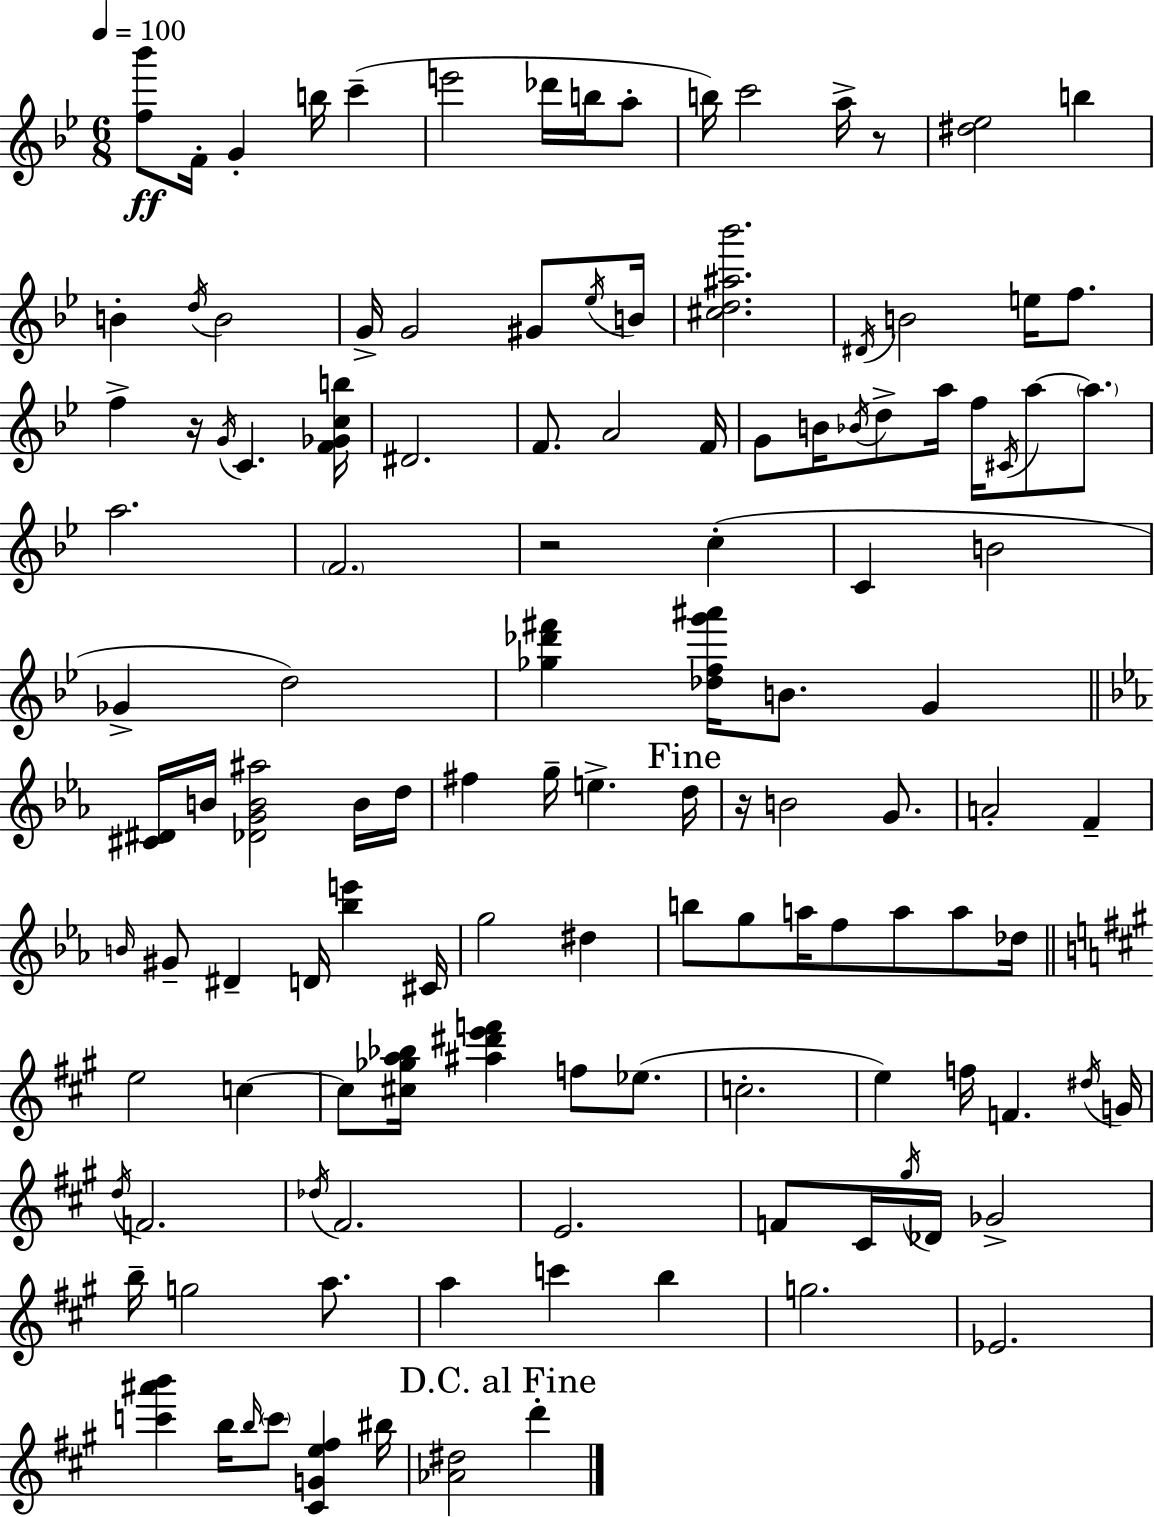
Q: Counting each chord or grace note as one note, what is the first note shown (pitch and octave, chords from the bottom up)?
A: [F5,Bb6]